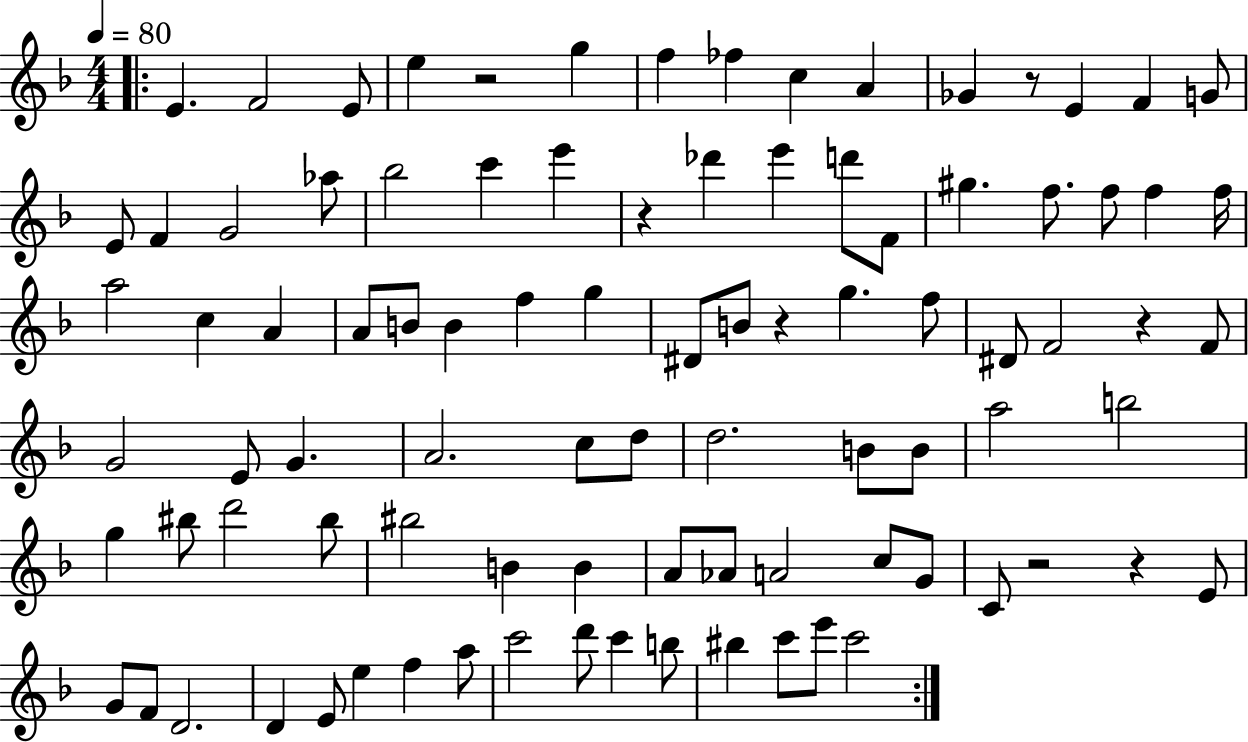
{
  \clef treble
  \numericTimeSignature
  \time 4/4
  \key f \major
  \tempo 4 = 80
  \repeat volta 2 { \bar ".|:" e'4. f'2 e'8 | e''4 r2 g''4 | f''4 fes''4 c''4 a'4 | ges'4 r8 e'4 f'4 g'8 | \break e'8 f'4 g'2 aes''8 | bes''2 c'''4 e'''4 | r4 des'''4 e'''4 d'''8 f'8 | gis''4. f''8. f''8 f''4 f''16 | \break a''2 c''4 a'4 | a'8 b'8 b'4 f''4 g''4 | dis'8 b'8 r4 g''4. f''8 | dis'8 f'2 r4 f'8 | \break g'2 e'8 g'4. | a'2. c''8 d''8 | d''2. b'8 b'8 | a''2 b''2 | \break g''4 bis''8 d'''2 bis''8 | bis''2 b'4 b'4 | a'8 aes'8 a'2 c''8 g'8 | c'8 r2 r4 e'8 | \break g'8 f'8 d'2. | d'4 e'8 e''4 f''4 a''8 | c'''2 d'''8 c'''4 b''8 | bis''4 c'''8 e'''8 c'''2 | \break }
}